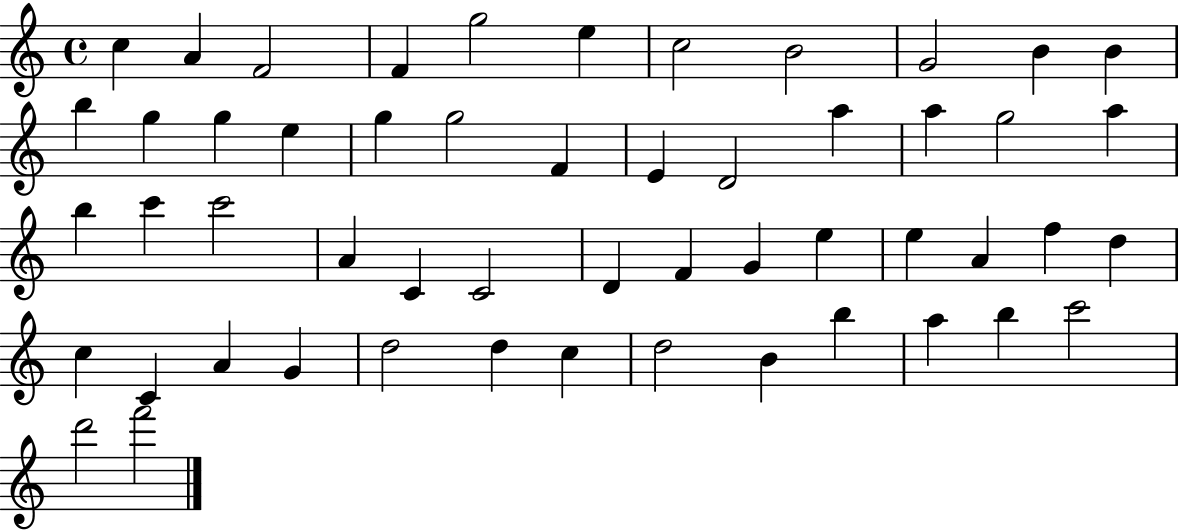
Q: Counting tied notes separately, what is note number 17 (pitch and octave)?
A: G5